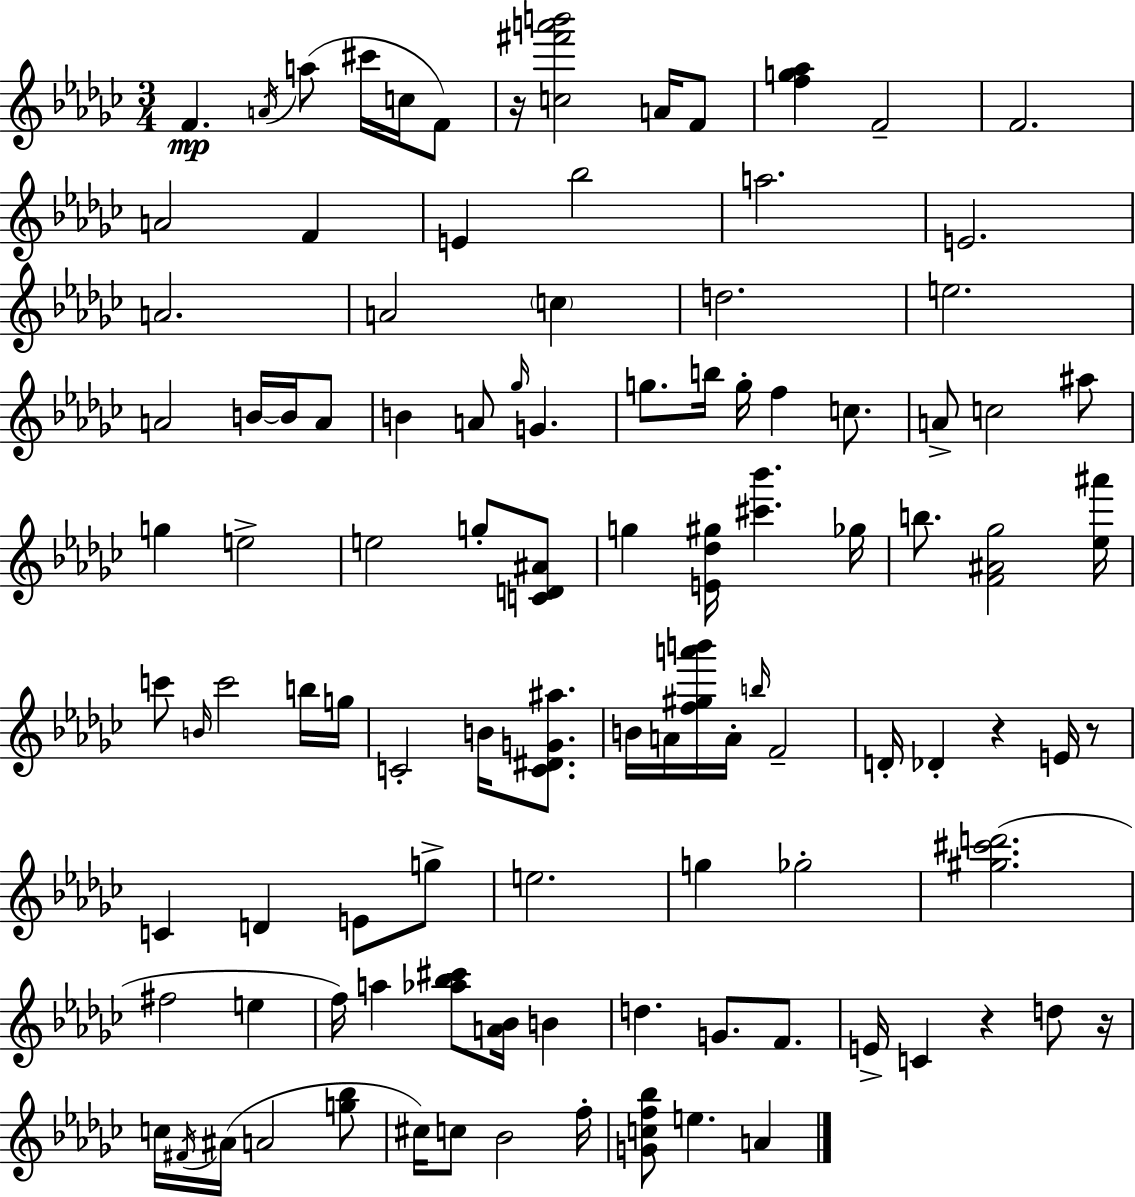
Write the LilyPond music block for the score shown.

{
  \clef treble
  \numericTimeSignature
  \time 3/4
  \key ees \minor
  f'4.\mp \acciaccatura { a'16 }( a''8 cis'''16 c''16 f'8) | r16 <c'' fis''' a''' b'''>2 a'16 f'8 | <f'' g'' aes''>4 f'2-- | f'2. | \break a'2 f'4 | e'4 bes''2 | a''2. | e'2. | \break a'2. | a'2 \parenthesize c''4 | d''2. | e''2. | \break a'2 b'16~ b'16 a'8 | b'4 a'8 \grace { ges''16 } g'4. | g''8. b''16 g''16-. f''4 c''8. | a'8-> c''2 ais''8 | \break g''4 e''2-> | e''2 g''8-. <c' d' ais'>8 | g''4 <e' des'' gis''>16 <cis''' bes'''>4. ges''16 | b''8. <f' ais' ges''>2 <ees'' ais'''>16 | \break c'''8 \grace { b'16 } c'''2 b''16 g''16 | c'2-. b'16 <c' dis' g' ais''>8. | b'16 a'16 <f'' gis'' a''' b'''>16 a'16-. \grace { b''16 } f'2-- | d'16-. des'4-. r4 e'16 r8 | \break c'4 d'4 e'8 g''8-> | e''2. | g''4 ges''2-. | <gis'' cis''' d'''>2.( | \break fis''2 e''4 | f''16) a''4 <aes'' bes'' cis'''>8 <a' bes'>16 b'4 | d''4. g'8. f'8. | e'16-> c'4 r4 d''8 r16 | \break c''16 \acciaccatura { fis'16 } ais'16( a'2 <g'' bes''>8 | cis''16) c''8 bes'2 f''16-. | <g' c'' f'' bes''>8 e''4. a'4 | \bar "|."
}